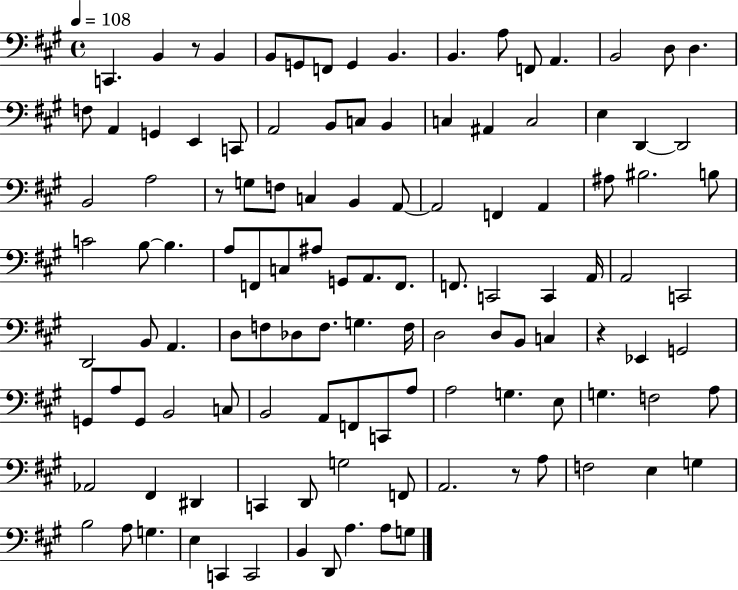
C2/q. B2/q R/e B2/q B2/e G2/e F2/e G2/q B2/q. B2/q. A3/e F2/e A2/q. B2/h D3/e D3/q. F3/e A2/q G2/q E2/q C2/e A2/h B2/e C3/e B2/q C3/q A#2/q C3/h E3/q D2/q D2/h B2/h A3/h R/e G3/e F3/e C3/q B2/q A2/e A2/h F2/q A2/q A#3/e B#3/h. B3/e C4/h B3/e B3/q. A3/e F2/e C3/e A#3/e G2/e A2/e. F2/e. F2/e. C2/h C2/q A2/s A2/h C2/h D2/h B2/e A2/q. D3/e F3/e Db3/e F3/e. G3/q. F3/s D3/h D3/e B2/e C3/q R/q Eb2/q G2/h G2/e A3/e G2/e B2/h C3/e B2/h A2/e F2/e C2/e A3/e A3/h G3/q. E3/e G3/q. F3/h A3/e Ab2/h F#2/q D#2/q C2/q D2/e G3/h F2/e A2/h. R/e A3/e F3/h E3/q G3/q B3/h A3/e G3/q. E3/q C2/q C2/h B2/q D2/e A3/q. A3/e G3/e